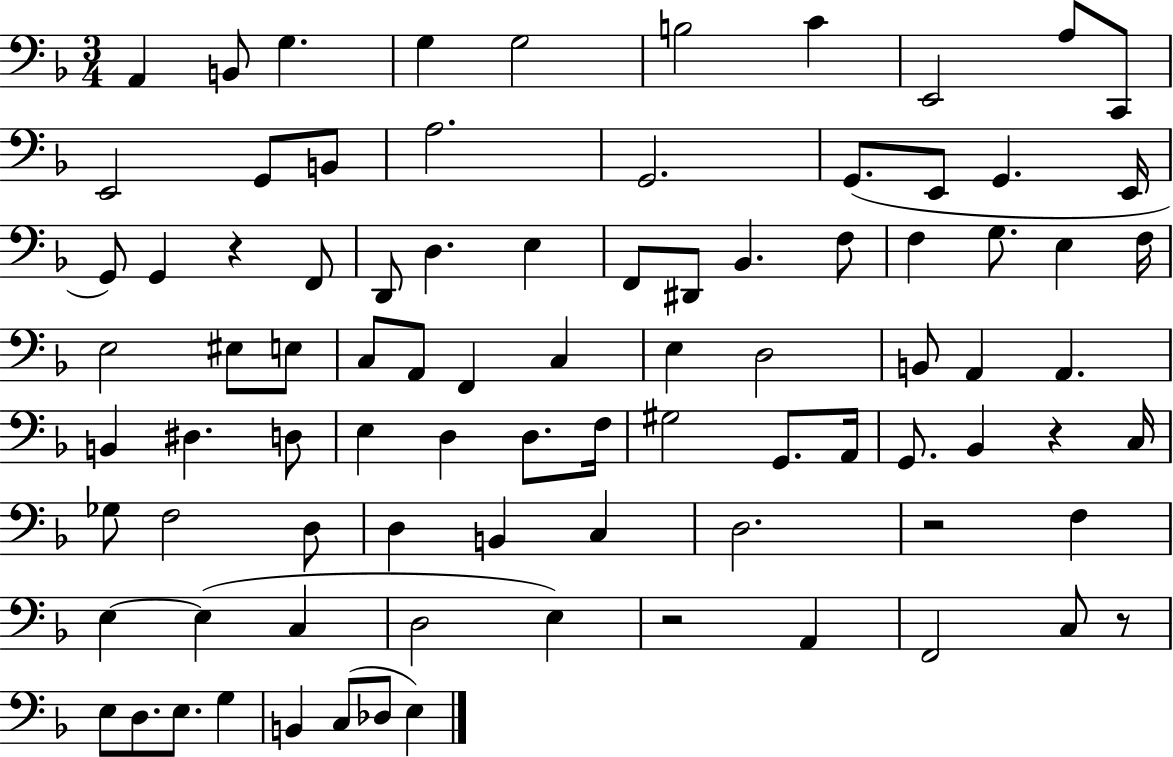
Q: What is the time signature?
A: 3/4